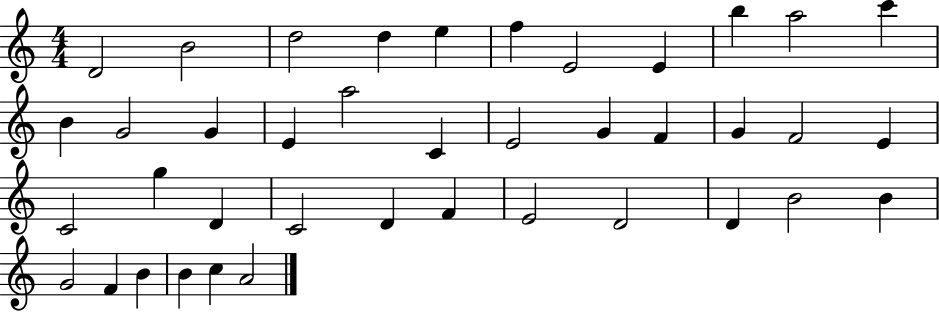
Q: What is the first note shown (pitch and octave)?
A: D4